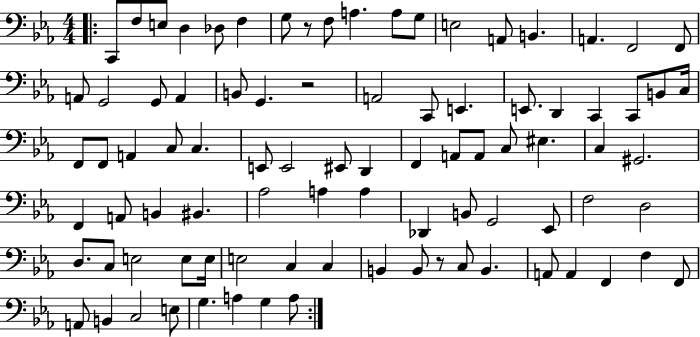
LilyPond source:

{
  \clef bass
  \numericTimeSignature
  \time 4/4
  \key ees \major
  \repeat volta 2 { \bar ".|:" c,8 f8 e8 d4 des8 f4 | g8 r8 f8 a4. a8 g8 | e2 a,8 b,4. | a,4. f,2 f,8 | \break a,8 g,2 g,8 a,4 | b,8 g,4. r2 | a,2 c,8 e,4. | e,8. d,4 c,4 c,8 b,8 c16 | \break f,8 f,8 a,4 c8 c4. | e,8 e,2 eis,8 d,4 | f,4 a,8 a,8 c8 eis4. | c4 gis,2. | \break f,4 a,8 b,4 bis,4. | aes2 a4 a4 | des,4 b,8 g,2 ees,8 | f2 d2 | \break d8. c8 e2 e8 e16 | e2 c4 c4 | b,4 b,8 r8 c8 b,4. | a,8 a,4 f,4 f4 f,8 | \break a,8 b,4 c2 e8 | g4. a4 g4 a8 | }
}